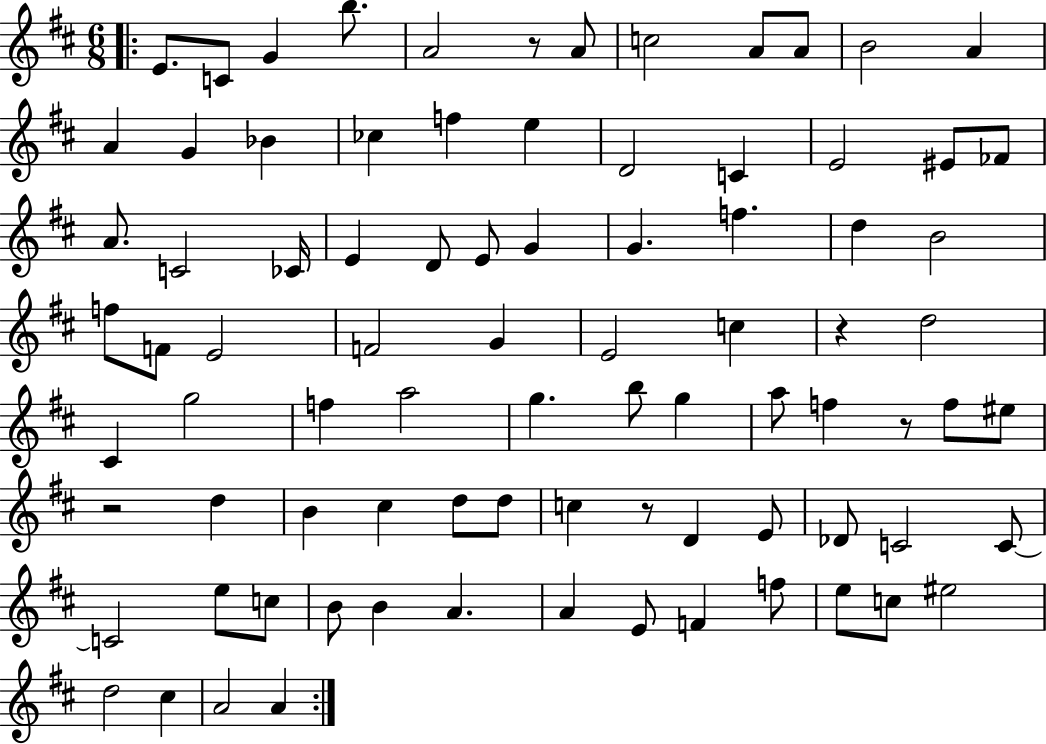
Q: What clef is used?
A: treble